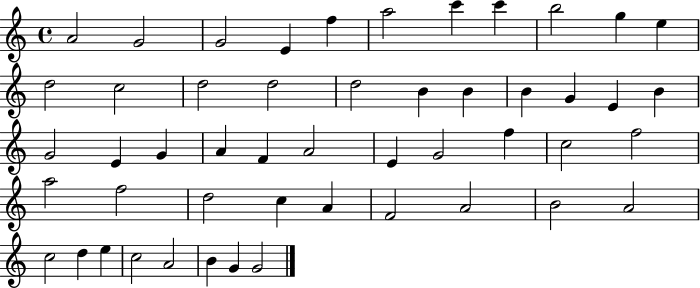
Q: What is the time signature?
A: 4/4